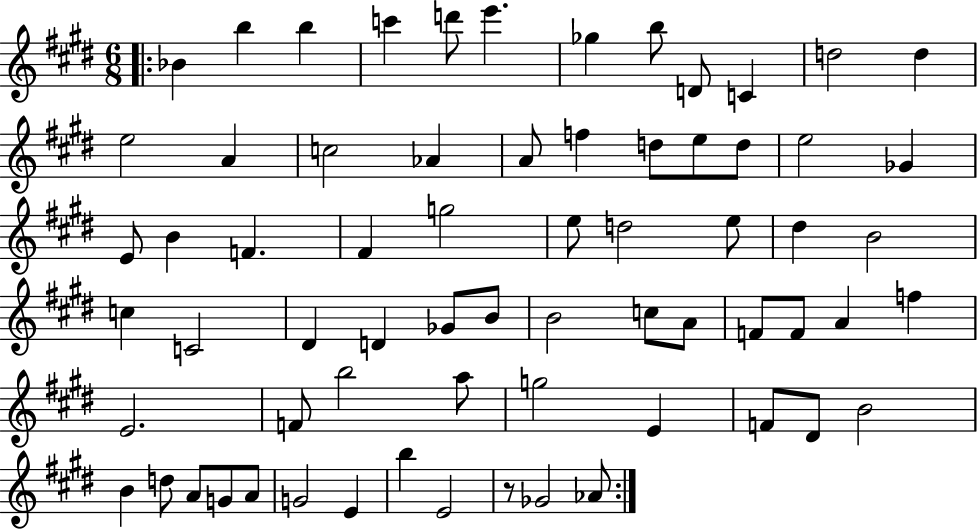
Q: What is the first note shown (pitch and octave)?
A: Bb4